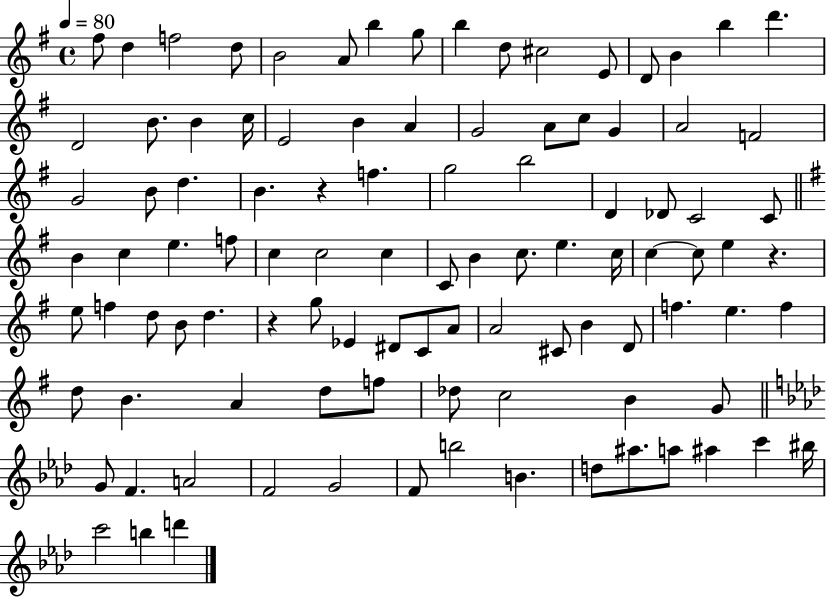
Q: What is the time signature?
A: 4/4